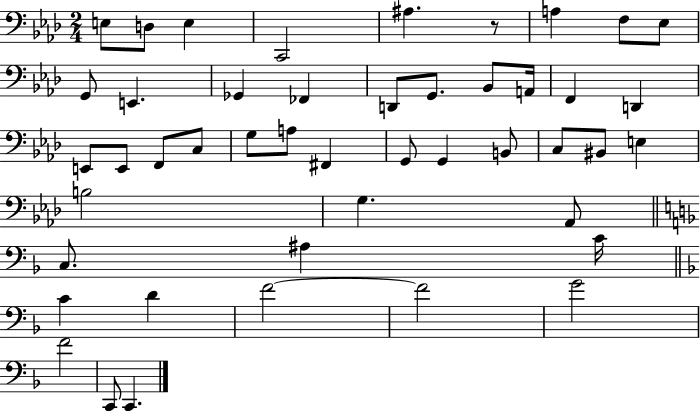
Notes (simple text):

E3/e D3/e E3/q C2/h A#3/q. R/e A3/q F3/e Eb3/e G2/e E2/q. Gb2/q Fb2/q D2/e G2/e. Bb2/e A2/s F2/q D2/q E2/e E2/e F2/e C3/e G3/e A3/e F#2/q G2/e G2/q B2/e C3/e B#2/e E3/q B3/h G3/q. Ab2/e C3/e. A#3/q C4/s C4/q D4/q F4/h F4/h G4/h F4/h C2/e C2/q.